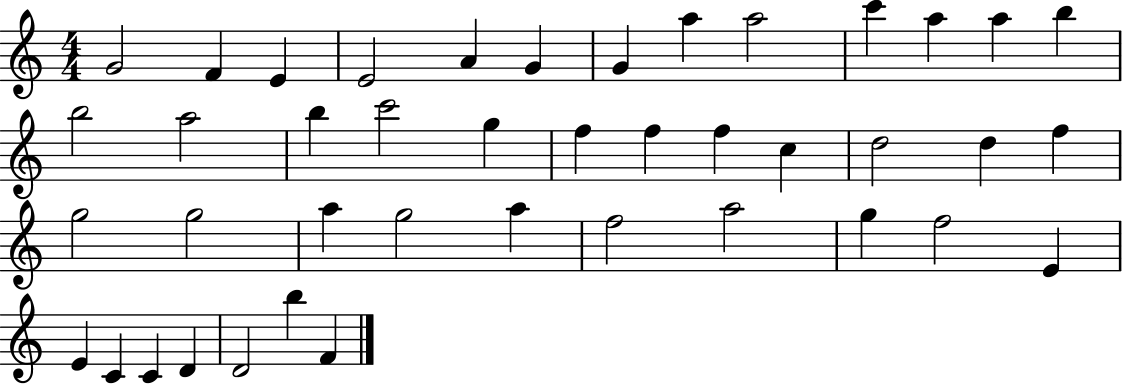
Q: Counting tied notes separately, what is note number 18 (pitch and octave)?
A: G5